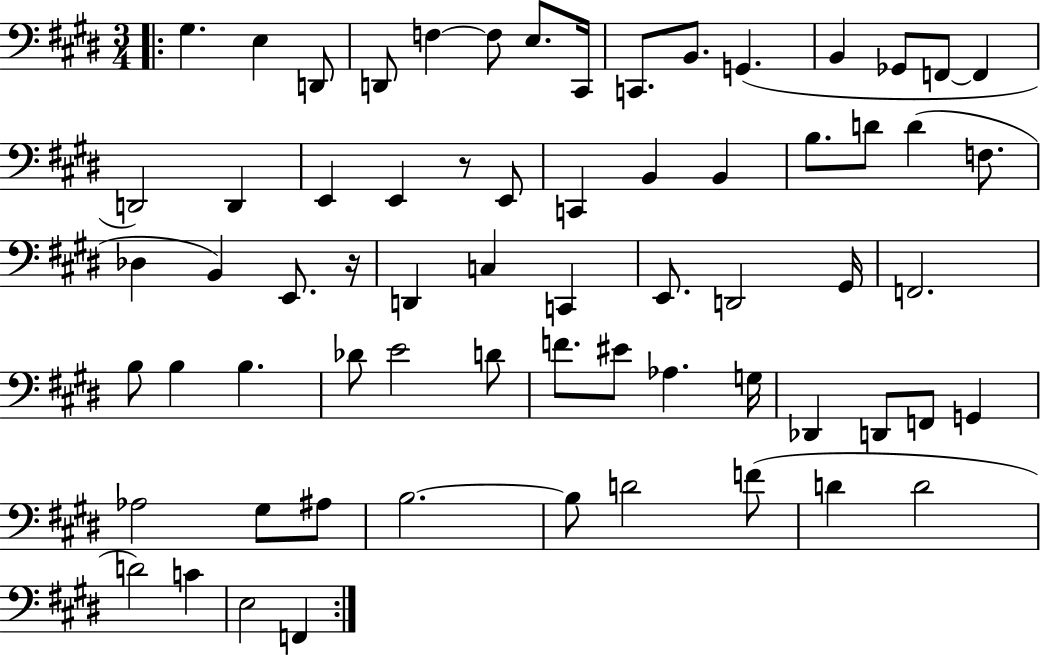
{
  \clef bass
  \numericTimeSignature
  \time 3/4
  \key e \major
  \repeat volta 2 { \bar ".|:" gis4. e4 d,8 | d,8 f4~ f8 e8. cis,16 | c,8. b,8. g,4.( | b,4 ges,8 f,8~ f,4 | \break d,2) d,4 | e,4 e,4 r8 e,8 | c,4 b,4 b,4 | b8. d'8 d'4( f8. | \break des4 b,4) e,8. r16 | d,4 c4 c,4 | e,8. d,2 gis,16 | f,2. | \break b8 b4 b4. | des'8 e'2 d'8 | f'8. eis'8 aes4. g16 | des,4 d,8 f,8 g,4 | \break aes2 gis8 ais8 | b2.~ | b8 d'2 f'8( | d'4 d'2 | \break d'2) c'4 | e2 f,4 | }
}